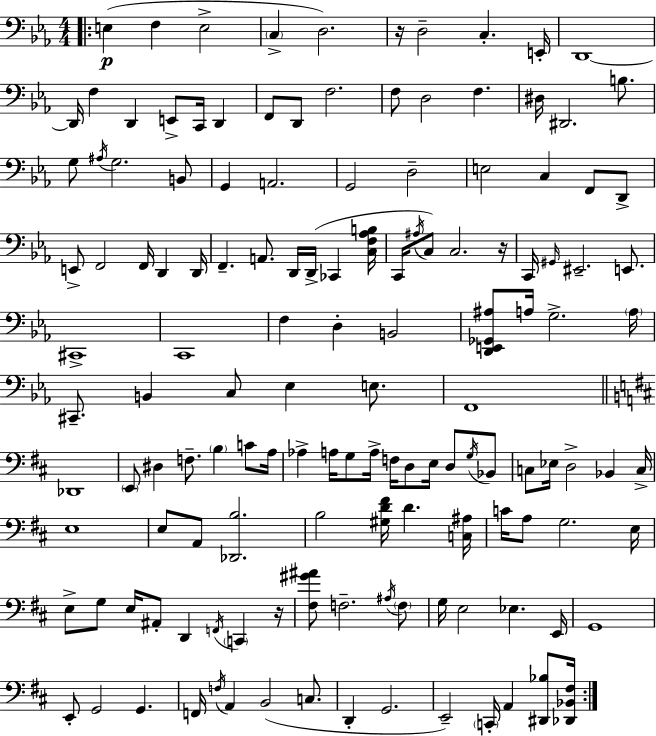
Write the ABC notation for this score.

X:1
T:
M:4/4
L:1/8
K:Eb clef=bass
|: (!p!=E,2 F,2 !accent!=E,4 | !accent!C,2 D,6) | z/2 !tenuto!D,4 .C,3 .=E,,/2 | D,,8- |
D,,/2 F,2 D,,2 !accent!=E,, C,,/2 D,,2 | F,, D,, F,6 | F, D,4 F,3 | ^D,/2 ^D,,6 =B,3/2 |
G, {/^A,/2} G,6 =B,, | G,,2 =A,,6 | G,,4 !tenuto!D,4 | =E,4 C,2 F,, !accent!D,, |
!accent!=E,, F,,4 F,,/2 D,,2 D,,/2 | !tenuto!F,,3 =A,,3/2 D,,/2 (!accent!D,,/2 _C,,2 [=C,F,_A,=B,]/2 | C,,/2 {/^A,/2} C,) C,6 z/2 | C,,/2 {^G,,/2} !tenuto!^E,,6 =E,,3/2 |
!accent!^C,,8 | C,,8 | F,2 .D,2 =B,,4 | [D,,=E,,_G,,^A,] =A,/2 !accent!=G,6 =A,/2 |
!tenuto!^C,,3/2 =B,,2 =C, E,2 =E,3/2 | F,,8 ||
K:D clef=bass
_D,,8 | E,, ^D,2 !tenuto!=F,3/2 B,2 =C A,/2 | !accent!_A,2 =A,/2 G, !accent!=A,/2 =F,/2 D, E,/2 D, {/G,/2} _B,, | =C, _E,/2 !accent!D,4 _B,,2 !accent!=C,/2 |
E,8 | E, A,, [_D,,B,]6 | B,4 [^G,DF]/2 D3 [=C,^A,]/2 | =C/2 A, G,6 E,/2 |
!accent!E, G, E,/2 .^A,, D,,2 {/=F,,/2} =C,,2 z/2 | [F,^G^A] !tenuto!=F,6 {/^A,/2} =F, | G,/2 E,4 _E,3 =E,,/2 | G,,8 |
.E,, G,,4 G,,3 | =F,,/2 {/=F,/2} A,,2 (B,,4 =C,3/2 | .D,,2 G,,6 | !tenuto!E,,4) .=C,,/2 A,,2 [^D,,_B,] [_D,,_B,,F,]/2 :|